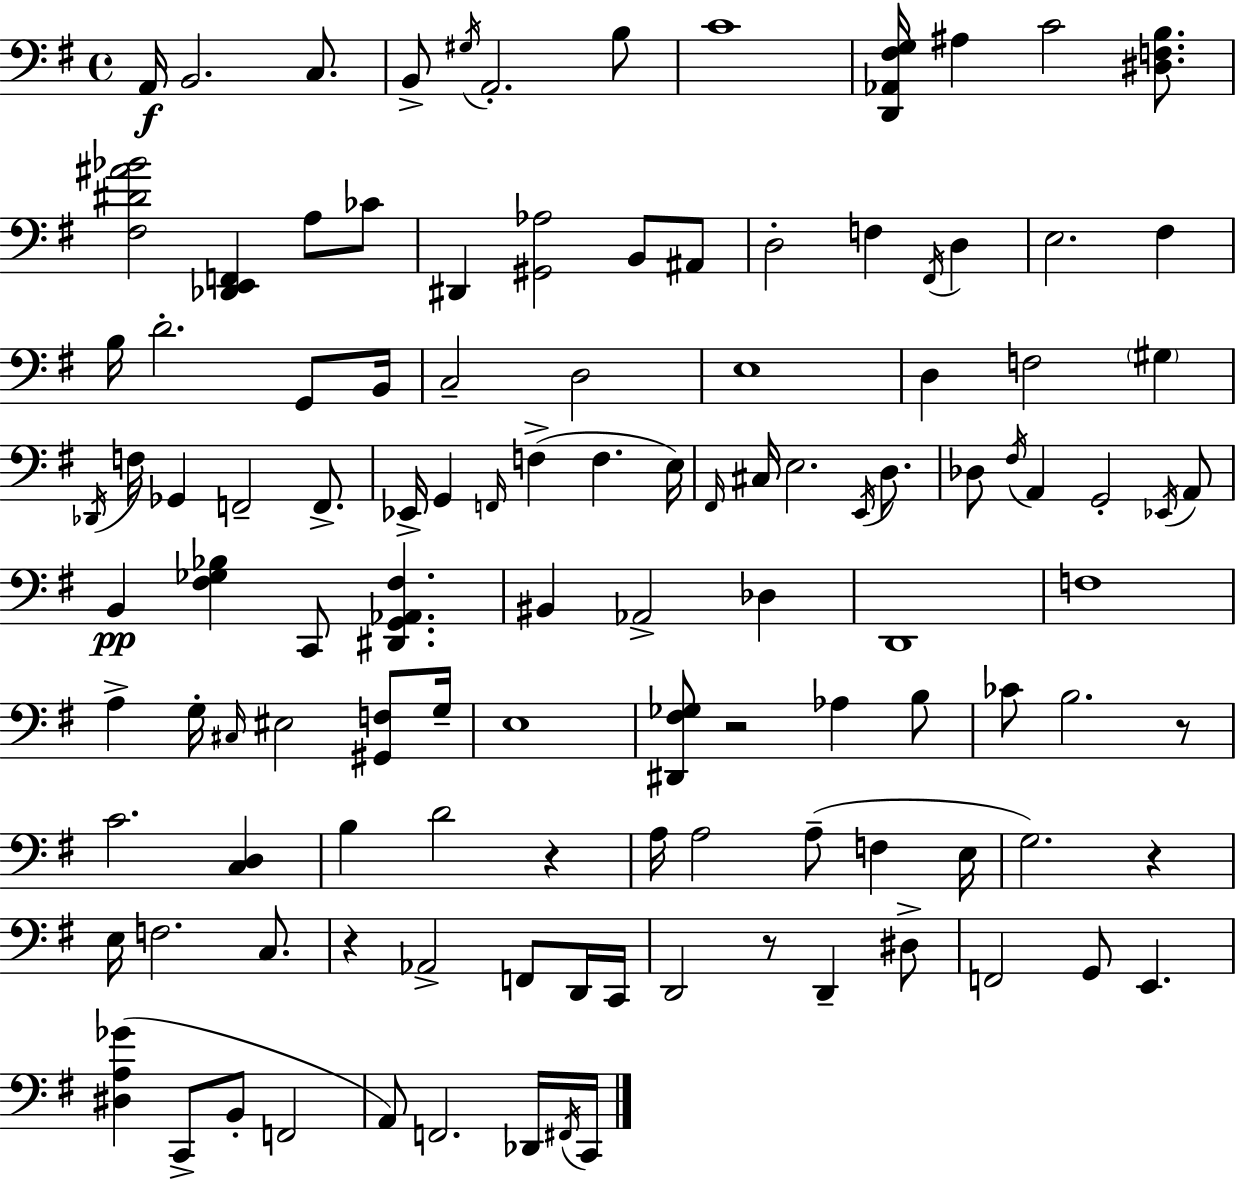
X:1
T:
M:C
L:1/8
K:G clef=bass
!f!A,,/2 B,,6 C,3/2 | !accent!B,, {/^G,/2} .A,,6 B, | C8 | [D,,_A,,F,G,]/2 ^A,2 C4 [^D,=F,B,]3/2 |
[F,^D^A_B]4 [_D,,E,,=F,,]2 =A, _C | ^D,,2 [^G,,_A,]4 B,, ^A,, | .D,4 =F,2 {/^F,,/2} D,2 | E,6 F,2 |
B,/2 .D6 G,, B,,/2 | !tenuto!C,4 D,4 | E,8 | D,2 =F,4 ^G,2 |
{/_D,,/2} =F,/2 _G,,2 !tenuto!=F,,4 !accent!=F,,3/2 | !accent!_E,,/2 G,,2 {=F,,/2} (!accent!=F,2 =F,3 =E,/2) | {F,,/2} ^C,/2 E,6 {/E,,/2} D,3/2 | _D, {/F,/2} A,,2 .G,,4 {/_E,,/2} A,, |
!pp!B,,2 [F,_G,_B,]2 C,, [^D,,=G,,_A,,F,]3 | ^B,,2 !accent!_A,,4 _D,2 | D,,8 | =F,8 |
!accent!A,2 .G,/2 {^C,/2} ^E,4 [^G,,=F,] !tenuto!=G,/2 | E,8 | [^D,,F,_G,] z4 _A,2 B, | _C B,6 z |
C6 [C,D,]2 | B,2 D4 z2 | A,/2 A,4 (!tenuto!A, =F,2 E,/2 | G,6) z2 |
E,/2 =F,6 C,3/2 | z2 !accent!_A,,4 =F,, D,,/2 C,,/2 | D,,4 z !tenuto!D,,2 !accent!^D, | =F,,4 G,, E,,3 |
([^D,A,_G]2 !accent!C,, .B,, =F,,4 | A,,) =F,,6 _D,,/2 {/^F,,/2} C,,/2 |]